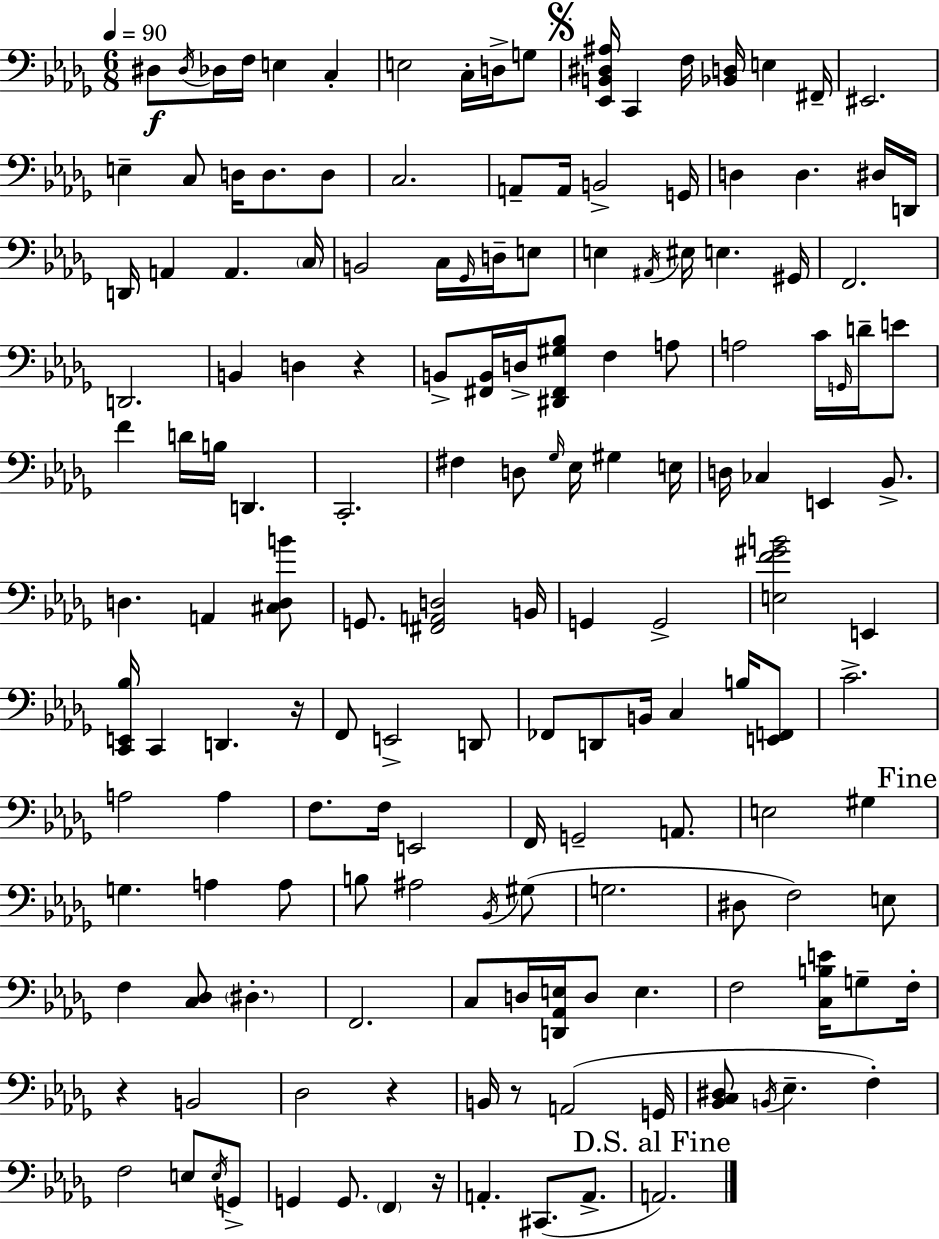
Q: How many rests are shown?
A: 6